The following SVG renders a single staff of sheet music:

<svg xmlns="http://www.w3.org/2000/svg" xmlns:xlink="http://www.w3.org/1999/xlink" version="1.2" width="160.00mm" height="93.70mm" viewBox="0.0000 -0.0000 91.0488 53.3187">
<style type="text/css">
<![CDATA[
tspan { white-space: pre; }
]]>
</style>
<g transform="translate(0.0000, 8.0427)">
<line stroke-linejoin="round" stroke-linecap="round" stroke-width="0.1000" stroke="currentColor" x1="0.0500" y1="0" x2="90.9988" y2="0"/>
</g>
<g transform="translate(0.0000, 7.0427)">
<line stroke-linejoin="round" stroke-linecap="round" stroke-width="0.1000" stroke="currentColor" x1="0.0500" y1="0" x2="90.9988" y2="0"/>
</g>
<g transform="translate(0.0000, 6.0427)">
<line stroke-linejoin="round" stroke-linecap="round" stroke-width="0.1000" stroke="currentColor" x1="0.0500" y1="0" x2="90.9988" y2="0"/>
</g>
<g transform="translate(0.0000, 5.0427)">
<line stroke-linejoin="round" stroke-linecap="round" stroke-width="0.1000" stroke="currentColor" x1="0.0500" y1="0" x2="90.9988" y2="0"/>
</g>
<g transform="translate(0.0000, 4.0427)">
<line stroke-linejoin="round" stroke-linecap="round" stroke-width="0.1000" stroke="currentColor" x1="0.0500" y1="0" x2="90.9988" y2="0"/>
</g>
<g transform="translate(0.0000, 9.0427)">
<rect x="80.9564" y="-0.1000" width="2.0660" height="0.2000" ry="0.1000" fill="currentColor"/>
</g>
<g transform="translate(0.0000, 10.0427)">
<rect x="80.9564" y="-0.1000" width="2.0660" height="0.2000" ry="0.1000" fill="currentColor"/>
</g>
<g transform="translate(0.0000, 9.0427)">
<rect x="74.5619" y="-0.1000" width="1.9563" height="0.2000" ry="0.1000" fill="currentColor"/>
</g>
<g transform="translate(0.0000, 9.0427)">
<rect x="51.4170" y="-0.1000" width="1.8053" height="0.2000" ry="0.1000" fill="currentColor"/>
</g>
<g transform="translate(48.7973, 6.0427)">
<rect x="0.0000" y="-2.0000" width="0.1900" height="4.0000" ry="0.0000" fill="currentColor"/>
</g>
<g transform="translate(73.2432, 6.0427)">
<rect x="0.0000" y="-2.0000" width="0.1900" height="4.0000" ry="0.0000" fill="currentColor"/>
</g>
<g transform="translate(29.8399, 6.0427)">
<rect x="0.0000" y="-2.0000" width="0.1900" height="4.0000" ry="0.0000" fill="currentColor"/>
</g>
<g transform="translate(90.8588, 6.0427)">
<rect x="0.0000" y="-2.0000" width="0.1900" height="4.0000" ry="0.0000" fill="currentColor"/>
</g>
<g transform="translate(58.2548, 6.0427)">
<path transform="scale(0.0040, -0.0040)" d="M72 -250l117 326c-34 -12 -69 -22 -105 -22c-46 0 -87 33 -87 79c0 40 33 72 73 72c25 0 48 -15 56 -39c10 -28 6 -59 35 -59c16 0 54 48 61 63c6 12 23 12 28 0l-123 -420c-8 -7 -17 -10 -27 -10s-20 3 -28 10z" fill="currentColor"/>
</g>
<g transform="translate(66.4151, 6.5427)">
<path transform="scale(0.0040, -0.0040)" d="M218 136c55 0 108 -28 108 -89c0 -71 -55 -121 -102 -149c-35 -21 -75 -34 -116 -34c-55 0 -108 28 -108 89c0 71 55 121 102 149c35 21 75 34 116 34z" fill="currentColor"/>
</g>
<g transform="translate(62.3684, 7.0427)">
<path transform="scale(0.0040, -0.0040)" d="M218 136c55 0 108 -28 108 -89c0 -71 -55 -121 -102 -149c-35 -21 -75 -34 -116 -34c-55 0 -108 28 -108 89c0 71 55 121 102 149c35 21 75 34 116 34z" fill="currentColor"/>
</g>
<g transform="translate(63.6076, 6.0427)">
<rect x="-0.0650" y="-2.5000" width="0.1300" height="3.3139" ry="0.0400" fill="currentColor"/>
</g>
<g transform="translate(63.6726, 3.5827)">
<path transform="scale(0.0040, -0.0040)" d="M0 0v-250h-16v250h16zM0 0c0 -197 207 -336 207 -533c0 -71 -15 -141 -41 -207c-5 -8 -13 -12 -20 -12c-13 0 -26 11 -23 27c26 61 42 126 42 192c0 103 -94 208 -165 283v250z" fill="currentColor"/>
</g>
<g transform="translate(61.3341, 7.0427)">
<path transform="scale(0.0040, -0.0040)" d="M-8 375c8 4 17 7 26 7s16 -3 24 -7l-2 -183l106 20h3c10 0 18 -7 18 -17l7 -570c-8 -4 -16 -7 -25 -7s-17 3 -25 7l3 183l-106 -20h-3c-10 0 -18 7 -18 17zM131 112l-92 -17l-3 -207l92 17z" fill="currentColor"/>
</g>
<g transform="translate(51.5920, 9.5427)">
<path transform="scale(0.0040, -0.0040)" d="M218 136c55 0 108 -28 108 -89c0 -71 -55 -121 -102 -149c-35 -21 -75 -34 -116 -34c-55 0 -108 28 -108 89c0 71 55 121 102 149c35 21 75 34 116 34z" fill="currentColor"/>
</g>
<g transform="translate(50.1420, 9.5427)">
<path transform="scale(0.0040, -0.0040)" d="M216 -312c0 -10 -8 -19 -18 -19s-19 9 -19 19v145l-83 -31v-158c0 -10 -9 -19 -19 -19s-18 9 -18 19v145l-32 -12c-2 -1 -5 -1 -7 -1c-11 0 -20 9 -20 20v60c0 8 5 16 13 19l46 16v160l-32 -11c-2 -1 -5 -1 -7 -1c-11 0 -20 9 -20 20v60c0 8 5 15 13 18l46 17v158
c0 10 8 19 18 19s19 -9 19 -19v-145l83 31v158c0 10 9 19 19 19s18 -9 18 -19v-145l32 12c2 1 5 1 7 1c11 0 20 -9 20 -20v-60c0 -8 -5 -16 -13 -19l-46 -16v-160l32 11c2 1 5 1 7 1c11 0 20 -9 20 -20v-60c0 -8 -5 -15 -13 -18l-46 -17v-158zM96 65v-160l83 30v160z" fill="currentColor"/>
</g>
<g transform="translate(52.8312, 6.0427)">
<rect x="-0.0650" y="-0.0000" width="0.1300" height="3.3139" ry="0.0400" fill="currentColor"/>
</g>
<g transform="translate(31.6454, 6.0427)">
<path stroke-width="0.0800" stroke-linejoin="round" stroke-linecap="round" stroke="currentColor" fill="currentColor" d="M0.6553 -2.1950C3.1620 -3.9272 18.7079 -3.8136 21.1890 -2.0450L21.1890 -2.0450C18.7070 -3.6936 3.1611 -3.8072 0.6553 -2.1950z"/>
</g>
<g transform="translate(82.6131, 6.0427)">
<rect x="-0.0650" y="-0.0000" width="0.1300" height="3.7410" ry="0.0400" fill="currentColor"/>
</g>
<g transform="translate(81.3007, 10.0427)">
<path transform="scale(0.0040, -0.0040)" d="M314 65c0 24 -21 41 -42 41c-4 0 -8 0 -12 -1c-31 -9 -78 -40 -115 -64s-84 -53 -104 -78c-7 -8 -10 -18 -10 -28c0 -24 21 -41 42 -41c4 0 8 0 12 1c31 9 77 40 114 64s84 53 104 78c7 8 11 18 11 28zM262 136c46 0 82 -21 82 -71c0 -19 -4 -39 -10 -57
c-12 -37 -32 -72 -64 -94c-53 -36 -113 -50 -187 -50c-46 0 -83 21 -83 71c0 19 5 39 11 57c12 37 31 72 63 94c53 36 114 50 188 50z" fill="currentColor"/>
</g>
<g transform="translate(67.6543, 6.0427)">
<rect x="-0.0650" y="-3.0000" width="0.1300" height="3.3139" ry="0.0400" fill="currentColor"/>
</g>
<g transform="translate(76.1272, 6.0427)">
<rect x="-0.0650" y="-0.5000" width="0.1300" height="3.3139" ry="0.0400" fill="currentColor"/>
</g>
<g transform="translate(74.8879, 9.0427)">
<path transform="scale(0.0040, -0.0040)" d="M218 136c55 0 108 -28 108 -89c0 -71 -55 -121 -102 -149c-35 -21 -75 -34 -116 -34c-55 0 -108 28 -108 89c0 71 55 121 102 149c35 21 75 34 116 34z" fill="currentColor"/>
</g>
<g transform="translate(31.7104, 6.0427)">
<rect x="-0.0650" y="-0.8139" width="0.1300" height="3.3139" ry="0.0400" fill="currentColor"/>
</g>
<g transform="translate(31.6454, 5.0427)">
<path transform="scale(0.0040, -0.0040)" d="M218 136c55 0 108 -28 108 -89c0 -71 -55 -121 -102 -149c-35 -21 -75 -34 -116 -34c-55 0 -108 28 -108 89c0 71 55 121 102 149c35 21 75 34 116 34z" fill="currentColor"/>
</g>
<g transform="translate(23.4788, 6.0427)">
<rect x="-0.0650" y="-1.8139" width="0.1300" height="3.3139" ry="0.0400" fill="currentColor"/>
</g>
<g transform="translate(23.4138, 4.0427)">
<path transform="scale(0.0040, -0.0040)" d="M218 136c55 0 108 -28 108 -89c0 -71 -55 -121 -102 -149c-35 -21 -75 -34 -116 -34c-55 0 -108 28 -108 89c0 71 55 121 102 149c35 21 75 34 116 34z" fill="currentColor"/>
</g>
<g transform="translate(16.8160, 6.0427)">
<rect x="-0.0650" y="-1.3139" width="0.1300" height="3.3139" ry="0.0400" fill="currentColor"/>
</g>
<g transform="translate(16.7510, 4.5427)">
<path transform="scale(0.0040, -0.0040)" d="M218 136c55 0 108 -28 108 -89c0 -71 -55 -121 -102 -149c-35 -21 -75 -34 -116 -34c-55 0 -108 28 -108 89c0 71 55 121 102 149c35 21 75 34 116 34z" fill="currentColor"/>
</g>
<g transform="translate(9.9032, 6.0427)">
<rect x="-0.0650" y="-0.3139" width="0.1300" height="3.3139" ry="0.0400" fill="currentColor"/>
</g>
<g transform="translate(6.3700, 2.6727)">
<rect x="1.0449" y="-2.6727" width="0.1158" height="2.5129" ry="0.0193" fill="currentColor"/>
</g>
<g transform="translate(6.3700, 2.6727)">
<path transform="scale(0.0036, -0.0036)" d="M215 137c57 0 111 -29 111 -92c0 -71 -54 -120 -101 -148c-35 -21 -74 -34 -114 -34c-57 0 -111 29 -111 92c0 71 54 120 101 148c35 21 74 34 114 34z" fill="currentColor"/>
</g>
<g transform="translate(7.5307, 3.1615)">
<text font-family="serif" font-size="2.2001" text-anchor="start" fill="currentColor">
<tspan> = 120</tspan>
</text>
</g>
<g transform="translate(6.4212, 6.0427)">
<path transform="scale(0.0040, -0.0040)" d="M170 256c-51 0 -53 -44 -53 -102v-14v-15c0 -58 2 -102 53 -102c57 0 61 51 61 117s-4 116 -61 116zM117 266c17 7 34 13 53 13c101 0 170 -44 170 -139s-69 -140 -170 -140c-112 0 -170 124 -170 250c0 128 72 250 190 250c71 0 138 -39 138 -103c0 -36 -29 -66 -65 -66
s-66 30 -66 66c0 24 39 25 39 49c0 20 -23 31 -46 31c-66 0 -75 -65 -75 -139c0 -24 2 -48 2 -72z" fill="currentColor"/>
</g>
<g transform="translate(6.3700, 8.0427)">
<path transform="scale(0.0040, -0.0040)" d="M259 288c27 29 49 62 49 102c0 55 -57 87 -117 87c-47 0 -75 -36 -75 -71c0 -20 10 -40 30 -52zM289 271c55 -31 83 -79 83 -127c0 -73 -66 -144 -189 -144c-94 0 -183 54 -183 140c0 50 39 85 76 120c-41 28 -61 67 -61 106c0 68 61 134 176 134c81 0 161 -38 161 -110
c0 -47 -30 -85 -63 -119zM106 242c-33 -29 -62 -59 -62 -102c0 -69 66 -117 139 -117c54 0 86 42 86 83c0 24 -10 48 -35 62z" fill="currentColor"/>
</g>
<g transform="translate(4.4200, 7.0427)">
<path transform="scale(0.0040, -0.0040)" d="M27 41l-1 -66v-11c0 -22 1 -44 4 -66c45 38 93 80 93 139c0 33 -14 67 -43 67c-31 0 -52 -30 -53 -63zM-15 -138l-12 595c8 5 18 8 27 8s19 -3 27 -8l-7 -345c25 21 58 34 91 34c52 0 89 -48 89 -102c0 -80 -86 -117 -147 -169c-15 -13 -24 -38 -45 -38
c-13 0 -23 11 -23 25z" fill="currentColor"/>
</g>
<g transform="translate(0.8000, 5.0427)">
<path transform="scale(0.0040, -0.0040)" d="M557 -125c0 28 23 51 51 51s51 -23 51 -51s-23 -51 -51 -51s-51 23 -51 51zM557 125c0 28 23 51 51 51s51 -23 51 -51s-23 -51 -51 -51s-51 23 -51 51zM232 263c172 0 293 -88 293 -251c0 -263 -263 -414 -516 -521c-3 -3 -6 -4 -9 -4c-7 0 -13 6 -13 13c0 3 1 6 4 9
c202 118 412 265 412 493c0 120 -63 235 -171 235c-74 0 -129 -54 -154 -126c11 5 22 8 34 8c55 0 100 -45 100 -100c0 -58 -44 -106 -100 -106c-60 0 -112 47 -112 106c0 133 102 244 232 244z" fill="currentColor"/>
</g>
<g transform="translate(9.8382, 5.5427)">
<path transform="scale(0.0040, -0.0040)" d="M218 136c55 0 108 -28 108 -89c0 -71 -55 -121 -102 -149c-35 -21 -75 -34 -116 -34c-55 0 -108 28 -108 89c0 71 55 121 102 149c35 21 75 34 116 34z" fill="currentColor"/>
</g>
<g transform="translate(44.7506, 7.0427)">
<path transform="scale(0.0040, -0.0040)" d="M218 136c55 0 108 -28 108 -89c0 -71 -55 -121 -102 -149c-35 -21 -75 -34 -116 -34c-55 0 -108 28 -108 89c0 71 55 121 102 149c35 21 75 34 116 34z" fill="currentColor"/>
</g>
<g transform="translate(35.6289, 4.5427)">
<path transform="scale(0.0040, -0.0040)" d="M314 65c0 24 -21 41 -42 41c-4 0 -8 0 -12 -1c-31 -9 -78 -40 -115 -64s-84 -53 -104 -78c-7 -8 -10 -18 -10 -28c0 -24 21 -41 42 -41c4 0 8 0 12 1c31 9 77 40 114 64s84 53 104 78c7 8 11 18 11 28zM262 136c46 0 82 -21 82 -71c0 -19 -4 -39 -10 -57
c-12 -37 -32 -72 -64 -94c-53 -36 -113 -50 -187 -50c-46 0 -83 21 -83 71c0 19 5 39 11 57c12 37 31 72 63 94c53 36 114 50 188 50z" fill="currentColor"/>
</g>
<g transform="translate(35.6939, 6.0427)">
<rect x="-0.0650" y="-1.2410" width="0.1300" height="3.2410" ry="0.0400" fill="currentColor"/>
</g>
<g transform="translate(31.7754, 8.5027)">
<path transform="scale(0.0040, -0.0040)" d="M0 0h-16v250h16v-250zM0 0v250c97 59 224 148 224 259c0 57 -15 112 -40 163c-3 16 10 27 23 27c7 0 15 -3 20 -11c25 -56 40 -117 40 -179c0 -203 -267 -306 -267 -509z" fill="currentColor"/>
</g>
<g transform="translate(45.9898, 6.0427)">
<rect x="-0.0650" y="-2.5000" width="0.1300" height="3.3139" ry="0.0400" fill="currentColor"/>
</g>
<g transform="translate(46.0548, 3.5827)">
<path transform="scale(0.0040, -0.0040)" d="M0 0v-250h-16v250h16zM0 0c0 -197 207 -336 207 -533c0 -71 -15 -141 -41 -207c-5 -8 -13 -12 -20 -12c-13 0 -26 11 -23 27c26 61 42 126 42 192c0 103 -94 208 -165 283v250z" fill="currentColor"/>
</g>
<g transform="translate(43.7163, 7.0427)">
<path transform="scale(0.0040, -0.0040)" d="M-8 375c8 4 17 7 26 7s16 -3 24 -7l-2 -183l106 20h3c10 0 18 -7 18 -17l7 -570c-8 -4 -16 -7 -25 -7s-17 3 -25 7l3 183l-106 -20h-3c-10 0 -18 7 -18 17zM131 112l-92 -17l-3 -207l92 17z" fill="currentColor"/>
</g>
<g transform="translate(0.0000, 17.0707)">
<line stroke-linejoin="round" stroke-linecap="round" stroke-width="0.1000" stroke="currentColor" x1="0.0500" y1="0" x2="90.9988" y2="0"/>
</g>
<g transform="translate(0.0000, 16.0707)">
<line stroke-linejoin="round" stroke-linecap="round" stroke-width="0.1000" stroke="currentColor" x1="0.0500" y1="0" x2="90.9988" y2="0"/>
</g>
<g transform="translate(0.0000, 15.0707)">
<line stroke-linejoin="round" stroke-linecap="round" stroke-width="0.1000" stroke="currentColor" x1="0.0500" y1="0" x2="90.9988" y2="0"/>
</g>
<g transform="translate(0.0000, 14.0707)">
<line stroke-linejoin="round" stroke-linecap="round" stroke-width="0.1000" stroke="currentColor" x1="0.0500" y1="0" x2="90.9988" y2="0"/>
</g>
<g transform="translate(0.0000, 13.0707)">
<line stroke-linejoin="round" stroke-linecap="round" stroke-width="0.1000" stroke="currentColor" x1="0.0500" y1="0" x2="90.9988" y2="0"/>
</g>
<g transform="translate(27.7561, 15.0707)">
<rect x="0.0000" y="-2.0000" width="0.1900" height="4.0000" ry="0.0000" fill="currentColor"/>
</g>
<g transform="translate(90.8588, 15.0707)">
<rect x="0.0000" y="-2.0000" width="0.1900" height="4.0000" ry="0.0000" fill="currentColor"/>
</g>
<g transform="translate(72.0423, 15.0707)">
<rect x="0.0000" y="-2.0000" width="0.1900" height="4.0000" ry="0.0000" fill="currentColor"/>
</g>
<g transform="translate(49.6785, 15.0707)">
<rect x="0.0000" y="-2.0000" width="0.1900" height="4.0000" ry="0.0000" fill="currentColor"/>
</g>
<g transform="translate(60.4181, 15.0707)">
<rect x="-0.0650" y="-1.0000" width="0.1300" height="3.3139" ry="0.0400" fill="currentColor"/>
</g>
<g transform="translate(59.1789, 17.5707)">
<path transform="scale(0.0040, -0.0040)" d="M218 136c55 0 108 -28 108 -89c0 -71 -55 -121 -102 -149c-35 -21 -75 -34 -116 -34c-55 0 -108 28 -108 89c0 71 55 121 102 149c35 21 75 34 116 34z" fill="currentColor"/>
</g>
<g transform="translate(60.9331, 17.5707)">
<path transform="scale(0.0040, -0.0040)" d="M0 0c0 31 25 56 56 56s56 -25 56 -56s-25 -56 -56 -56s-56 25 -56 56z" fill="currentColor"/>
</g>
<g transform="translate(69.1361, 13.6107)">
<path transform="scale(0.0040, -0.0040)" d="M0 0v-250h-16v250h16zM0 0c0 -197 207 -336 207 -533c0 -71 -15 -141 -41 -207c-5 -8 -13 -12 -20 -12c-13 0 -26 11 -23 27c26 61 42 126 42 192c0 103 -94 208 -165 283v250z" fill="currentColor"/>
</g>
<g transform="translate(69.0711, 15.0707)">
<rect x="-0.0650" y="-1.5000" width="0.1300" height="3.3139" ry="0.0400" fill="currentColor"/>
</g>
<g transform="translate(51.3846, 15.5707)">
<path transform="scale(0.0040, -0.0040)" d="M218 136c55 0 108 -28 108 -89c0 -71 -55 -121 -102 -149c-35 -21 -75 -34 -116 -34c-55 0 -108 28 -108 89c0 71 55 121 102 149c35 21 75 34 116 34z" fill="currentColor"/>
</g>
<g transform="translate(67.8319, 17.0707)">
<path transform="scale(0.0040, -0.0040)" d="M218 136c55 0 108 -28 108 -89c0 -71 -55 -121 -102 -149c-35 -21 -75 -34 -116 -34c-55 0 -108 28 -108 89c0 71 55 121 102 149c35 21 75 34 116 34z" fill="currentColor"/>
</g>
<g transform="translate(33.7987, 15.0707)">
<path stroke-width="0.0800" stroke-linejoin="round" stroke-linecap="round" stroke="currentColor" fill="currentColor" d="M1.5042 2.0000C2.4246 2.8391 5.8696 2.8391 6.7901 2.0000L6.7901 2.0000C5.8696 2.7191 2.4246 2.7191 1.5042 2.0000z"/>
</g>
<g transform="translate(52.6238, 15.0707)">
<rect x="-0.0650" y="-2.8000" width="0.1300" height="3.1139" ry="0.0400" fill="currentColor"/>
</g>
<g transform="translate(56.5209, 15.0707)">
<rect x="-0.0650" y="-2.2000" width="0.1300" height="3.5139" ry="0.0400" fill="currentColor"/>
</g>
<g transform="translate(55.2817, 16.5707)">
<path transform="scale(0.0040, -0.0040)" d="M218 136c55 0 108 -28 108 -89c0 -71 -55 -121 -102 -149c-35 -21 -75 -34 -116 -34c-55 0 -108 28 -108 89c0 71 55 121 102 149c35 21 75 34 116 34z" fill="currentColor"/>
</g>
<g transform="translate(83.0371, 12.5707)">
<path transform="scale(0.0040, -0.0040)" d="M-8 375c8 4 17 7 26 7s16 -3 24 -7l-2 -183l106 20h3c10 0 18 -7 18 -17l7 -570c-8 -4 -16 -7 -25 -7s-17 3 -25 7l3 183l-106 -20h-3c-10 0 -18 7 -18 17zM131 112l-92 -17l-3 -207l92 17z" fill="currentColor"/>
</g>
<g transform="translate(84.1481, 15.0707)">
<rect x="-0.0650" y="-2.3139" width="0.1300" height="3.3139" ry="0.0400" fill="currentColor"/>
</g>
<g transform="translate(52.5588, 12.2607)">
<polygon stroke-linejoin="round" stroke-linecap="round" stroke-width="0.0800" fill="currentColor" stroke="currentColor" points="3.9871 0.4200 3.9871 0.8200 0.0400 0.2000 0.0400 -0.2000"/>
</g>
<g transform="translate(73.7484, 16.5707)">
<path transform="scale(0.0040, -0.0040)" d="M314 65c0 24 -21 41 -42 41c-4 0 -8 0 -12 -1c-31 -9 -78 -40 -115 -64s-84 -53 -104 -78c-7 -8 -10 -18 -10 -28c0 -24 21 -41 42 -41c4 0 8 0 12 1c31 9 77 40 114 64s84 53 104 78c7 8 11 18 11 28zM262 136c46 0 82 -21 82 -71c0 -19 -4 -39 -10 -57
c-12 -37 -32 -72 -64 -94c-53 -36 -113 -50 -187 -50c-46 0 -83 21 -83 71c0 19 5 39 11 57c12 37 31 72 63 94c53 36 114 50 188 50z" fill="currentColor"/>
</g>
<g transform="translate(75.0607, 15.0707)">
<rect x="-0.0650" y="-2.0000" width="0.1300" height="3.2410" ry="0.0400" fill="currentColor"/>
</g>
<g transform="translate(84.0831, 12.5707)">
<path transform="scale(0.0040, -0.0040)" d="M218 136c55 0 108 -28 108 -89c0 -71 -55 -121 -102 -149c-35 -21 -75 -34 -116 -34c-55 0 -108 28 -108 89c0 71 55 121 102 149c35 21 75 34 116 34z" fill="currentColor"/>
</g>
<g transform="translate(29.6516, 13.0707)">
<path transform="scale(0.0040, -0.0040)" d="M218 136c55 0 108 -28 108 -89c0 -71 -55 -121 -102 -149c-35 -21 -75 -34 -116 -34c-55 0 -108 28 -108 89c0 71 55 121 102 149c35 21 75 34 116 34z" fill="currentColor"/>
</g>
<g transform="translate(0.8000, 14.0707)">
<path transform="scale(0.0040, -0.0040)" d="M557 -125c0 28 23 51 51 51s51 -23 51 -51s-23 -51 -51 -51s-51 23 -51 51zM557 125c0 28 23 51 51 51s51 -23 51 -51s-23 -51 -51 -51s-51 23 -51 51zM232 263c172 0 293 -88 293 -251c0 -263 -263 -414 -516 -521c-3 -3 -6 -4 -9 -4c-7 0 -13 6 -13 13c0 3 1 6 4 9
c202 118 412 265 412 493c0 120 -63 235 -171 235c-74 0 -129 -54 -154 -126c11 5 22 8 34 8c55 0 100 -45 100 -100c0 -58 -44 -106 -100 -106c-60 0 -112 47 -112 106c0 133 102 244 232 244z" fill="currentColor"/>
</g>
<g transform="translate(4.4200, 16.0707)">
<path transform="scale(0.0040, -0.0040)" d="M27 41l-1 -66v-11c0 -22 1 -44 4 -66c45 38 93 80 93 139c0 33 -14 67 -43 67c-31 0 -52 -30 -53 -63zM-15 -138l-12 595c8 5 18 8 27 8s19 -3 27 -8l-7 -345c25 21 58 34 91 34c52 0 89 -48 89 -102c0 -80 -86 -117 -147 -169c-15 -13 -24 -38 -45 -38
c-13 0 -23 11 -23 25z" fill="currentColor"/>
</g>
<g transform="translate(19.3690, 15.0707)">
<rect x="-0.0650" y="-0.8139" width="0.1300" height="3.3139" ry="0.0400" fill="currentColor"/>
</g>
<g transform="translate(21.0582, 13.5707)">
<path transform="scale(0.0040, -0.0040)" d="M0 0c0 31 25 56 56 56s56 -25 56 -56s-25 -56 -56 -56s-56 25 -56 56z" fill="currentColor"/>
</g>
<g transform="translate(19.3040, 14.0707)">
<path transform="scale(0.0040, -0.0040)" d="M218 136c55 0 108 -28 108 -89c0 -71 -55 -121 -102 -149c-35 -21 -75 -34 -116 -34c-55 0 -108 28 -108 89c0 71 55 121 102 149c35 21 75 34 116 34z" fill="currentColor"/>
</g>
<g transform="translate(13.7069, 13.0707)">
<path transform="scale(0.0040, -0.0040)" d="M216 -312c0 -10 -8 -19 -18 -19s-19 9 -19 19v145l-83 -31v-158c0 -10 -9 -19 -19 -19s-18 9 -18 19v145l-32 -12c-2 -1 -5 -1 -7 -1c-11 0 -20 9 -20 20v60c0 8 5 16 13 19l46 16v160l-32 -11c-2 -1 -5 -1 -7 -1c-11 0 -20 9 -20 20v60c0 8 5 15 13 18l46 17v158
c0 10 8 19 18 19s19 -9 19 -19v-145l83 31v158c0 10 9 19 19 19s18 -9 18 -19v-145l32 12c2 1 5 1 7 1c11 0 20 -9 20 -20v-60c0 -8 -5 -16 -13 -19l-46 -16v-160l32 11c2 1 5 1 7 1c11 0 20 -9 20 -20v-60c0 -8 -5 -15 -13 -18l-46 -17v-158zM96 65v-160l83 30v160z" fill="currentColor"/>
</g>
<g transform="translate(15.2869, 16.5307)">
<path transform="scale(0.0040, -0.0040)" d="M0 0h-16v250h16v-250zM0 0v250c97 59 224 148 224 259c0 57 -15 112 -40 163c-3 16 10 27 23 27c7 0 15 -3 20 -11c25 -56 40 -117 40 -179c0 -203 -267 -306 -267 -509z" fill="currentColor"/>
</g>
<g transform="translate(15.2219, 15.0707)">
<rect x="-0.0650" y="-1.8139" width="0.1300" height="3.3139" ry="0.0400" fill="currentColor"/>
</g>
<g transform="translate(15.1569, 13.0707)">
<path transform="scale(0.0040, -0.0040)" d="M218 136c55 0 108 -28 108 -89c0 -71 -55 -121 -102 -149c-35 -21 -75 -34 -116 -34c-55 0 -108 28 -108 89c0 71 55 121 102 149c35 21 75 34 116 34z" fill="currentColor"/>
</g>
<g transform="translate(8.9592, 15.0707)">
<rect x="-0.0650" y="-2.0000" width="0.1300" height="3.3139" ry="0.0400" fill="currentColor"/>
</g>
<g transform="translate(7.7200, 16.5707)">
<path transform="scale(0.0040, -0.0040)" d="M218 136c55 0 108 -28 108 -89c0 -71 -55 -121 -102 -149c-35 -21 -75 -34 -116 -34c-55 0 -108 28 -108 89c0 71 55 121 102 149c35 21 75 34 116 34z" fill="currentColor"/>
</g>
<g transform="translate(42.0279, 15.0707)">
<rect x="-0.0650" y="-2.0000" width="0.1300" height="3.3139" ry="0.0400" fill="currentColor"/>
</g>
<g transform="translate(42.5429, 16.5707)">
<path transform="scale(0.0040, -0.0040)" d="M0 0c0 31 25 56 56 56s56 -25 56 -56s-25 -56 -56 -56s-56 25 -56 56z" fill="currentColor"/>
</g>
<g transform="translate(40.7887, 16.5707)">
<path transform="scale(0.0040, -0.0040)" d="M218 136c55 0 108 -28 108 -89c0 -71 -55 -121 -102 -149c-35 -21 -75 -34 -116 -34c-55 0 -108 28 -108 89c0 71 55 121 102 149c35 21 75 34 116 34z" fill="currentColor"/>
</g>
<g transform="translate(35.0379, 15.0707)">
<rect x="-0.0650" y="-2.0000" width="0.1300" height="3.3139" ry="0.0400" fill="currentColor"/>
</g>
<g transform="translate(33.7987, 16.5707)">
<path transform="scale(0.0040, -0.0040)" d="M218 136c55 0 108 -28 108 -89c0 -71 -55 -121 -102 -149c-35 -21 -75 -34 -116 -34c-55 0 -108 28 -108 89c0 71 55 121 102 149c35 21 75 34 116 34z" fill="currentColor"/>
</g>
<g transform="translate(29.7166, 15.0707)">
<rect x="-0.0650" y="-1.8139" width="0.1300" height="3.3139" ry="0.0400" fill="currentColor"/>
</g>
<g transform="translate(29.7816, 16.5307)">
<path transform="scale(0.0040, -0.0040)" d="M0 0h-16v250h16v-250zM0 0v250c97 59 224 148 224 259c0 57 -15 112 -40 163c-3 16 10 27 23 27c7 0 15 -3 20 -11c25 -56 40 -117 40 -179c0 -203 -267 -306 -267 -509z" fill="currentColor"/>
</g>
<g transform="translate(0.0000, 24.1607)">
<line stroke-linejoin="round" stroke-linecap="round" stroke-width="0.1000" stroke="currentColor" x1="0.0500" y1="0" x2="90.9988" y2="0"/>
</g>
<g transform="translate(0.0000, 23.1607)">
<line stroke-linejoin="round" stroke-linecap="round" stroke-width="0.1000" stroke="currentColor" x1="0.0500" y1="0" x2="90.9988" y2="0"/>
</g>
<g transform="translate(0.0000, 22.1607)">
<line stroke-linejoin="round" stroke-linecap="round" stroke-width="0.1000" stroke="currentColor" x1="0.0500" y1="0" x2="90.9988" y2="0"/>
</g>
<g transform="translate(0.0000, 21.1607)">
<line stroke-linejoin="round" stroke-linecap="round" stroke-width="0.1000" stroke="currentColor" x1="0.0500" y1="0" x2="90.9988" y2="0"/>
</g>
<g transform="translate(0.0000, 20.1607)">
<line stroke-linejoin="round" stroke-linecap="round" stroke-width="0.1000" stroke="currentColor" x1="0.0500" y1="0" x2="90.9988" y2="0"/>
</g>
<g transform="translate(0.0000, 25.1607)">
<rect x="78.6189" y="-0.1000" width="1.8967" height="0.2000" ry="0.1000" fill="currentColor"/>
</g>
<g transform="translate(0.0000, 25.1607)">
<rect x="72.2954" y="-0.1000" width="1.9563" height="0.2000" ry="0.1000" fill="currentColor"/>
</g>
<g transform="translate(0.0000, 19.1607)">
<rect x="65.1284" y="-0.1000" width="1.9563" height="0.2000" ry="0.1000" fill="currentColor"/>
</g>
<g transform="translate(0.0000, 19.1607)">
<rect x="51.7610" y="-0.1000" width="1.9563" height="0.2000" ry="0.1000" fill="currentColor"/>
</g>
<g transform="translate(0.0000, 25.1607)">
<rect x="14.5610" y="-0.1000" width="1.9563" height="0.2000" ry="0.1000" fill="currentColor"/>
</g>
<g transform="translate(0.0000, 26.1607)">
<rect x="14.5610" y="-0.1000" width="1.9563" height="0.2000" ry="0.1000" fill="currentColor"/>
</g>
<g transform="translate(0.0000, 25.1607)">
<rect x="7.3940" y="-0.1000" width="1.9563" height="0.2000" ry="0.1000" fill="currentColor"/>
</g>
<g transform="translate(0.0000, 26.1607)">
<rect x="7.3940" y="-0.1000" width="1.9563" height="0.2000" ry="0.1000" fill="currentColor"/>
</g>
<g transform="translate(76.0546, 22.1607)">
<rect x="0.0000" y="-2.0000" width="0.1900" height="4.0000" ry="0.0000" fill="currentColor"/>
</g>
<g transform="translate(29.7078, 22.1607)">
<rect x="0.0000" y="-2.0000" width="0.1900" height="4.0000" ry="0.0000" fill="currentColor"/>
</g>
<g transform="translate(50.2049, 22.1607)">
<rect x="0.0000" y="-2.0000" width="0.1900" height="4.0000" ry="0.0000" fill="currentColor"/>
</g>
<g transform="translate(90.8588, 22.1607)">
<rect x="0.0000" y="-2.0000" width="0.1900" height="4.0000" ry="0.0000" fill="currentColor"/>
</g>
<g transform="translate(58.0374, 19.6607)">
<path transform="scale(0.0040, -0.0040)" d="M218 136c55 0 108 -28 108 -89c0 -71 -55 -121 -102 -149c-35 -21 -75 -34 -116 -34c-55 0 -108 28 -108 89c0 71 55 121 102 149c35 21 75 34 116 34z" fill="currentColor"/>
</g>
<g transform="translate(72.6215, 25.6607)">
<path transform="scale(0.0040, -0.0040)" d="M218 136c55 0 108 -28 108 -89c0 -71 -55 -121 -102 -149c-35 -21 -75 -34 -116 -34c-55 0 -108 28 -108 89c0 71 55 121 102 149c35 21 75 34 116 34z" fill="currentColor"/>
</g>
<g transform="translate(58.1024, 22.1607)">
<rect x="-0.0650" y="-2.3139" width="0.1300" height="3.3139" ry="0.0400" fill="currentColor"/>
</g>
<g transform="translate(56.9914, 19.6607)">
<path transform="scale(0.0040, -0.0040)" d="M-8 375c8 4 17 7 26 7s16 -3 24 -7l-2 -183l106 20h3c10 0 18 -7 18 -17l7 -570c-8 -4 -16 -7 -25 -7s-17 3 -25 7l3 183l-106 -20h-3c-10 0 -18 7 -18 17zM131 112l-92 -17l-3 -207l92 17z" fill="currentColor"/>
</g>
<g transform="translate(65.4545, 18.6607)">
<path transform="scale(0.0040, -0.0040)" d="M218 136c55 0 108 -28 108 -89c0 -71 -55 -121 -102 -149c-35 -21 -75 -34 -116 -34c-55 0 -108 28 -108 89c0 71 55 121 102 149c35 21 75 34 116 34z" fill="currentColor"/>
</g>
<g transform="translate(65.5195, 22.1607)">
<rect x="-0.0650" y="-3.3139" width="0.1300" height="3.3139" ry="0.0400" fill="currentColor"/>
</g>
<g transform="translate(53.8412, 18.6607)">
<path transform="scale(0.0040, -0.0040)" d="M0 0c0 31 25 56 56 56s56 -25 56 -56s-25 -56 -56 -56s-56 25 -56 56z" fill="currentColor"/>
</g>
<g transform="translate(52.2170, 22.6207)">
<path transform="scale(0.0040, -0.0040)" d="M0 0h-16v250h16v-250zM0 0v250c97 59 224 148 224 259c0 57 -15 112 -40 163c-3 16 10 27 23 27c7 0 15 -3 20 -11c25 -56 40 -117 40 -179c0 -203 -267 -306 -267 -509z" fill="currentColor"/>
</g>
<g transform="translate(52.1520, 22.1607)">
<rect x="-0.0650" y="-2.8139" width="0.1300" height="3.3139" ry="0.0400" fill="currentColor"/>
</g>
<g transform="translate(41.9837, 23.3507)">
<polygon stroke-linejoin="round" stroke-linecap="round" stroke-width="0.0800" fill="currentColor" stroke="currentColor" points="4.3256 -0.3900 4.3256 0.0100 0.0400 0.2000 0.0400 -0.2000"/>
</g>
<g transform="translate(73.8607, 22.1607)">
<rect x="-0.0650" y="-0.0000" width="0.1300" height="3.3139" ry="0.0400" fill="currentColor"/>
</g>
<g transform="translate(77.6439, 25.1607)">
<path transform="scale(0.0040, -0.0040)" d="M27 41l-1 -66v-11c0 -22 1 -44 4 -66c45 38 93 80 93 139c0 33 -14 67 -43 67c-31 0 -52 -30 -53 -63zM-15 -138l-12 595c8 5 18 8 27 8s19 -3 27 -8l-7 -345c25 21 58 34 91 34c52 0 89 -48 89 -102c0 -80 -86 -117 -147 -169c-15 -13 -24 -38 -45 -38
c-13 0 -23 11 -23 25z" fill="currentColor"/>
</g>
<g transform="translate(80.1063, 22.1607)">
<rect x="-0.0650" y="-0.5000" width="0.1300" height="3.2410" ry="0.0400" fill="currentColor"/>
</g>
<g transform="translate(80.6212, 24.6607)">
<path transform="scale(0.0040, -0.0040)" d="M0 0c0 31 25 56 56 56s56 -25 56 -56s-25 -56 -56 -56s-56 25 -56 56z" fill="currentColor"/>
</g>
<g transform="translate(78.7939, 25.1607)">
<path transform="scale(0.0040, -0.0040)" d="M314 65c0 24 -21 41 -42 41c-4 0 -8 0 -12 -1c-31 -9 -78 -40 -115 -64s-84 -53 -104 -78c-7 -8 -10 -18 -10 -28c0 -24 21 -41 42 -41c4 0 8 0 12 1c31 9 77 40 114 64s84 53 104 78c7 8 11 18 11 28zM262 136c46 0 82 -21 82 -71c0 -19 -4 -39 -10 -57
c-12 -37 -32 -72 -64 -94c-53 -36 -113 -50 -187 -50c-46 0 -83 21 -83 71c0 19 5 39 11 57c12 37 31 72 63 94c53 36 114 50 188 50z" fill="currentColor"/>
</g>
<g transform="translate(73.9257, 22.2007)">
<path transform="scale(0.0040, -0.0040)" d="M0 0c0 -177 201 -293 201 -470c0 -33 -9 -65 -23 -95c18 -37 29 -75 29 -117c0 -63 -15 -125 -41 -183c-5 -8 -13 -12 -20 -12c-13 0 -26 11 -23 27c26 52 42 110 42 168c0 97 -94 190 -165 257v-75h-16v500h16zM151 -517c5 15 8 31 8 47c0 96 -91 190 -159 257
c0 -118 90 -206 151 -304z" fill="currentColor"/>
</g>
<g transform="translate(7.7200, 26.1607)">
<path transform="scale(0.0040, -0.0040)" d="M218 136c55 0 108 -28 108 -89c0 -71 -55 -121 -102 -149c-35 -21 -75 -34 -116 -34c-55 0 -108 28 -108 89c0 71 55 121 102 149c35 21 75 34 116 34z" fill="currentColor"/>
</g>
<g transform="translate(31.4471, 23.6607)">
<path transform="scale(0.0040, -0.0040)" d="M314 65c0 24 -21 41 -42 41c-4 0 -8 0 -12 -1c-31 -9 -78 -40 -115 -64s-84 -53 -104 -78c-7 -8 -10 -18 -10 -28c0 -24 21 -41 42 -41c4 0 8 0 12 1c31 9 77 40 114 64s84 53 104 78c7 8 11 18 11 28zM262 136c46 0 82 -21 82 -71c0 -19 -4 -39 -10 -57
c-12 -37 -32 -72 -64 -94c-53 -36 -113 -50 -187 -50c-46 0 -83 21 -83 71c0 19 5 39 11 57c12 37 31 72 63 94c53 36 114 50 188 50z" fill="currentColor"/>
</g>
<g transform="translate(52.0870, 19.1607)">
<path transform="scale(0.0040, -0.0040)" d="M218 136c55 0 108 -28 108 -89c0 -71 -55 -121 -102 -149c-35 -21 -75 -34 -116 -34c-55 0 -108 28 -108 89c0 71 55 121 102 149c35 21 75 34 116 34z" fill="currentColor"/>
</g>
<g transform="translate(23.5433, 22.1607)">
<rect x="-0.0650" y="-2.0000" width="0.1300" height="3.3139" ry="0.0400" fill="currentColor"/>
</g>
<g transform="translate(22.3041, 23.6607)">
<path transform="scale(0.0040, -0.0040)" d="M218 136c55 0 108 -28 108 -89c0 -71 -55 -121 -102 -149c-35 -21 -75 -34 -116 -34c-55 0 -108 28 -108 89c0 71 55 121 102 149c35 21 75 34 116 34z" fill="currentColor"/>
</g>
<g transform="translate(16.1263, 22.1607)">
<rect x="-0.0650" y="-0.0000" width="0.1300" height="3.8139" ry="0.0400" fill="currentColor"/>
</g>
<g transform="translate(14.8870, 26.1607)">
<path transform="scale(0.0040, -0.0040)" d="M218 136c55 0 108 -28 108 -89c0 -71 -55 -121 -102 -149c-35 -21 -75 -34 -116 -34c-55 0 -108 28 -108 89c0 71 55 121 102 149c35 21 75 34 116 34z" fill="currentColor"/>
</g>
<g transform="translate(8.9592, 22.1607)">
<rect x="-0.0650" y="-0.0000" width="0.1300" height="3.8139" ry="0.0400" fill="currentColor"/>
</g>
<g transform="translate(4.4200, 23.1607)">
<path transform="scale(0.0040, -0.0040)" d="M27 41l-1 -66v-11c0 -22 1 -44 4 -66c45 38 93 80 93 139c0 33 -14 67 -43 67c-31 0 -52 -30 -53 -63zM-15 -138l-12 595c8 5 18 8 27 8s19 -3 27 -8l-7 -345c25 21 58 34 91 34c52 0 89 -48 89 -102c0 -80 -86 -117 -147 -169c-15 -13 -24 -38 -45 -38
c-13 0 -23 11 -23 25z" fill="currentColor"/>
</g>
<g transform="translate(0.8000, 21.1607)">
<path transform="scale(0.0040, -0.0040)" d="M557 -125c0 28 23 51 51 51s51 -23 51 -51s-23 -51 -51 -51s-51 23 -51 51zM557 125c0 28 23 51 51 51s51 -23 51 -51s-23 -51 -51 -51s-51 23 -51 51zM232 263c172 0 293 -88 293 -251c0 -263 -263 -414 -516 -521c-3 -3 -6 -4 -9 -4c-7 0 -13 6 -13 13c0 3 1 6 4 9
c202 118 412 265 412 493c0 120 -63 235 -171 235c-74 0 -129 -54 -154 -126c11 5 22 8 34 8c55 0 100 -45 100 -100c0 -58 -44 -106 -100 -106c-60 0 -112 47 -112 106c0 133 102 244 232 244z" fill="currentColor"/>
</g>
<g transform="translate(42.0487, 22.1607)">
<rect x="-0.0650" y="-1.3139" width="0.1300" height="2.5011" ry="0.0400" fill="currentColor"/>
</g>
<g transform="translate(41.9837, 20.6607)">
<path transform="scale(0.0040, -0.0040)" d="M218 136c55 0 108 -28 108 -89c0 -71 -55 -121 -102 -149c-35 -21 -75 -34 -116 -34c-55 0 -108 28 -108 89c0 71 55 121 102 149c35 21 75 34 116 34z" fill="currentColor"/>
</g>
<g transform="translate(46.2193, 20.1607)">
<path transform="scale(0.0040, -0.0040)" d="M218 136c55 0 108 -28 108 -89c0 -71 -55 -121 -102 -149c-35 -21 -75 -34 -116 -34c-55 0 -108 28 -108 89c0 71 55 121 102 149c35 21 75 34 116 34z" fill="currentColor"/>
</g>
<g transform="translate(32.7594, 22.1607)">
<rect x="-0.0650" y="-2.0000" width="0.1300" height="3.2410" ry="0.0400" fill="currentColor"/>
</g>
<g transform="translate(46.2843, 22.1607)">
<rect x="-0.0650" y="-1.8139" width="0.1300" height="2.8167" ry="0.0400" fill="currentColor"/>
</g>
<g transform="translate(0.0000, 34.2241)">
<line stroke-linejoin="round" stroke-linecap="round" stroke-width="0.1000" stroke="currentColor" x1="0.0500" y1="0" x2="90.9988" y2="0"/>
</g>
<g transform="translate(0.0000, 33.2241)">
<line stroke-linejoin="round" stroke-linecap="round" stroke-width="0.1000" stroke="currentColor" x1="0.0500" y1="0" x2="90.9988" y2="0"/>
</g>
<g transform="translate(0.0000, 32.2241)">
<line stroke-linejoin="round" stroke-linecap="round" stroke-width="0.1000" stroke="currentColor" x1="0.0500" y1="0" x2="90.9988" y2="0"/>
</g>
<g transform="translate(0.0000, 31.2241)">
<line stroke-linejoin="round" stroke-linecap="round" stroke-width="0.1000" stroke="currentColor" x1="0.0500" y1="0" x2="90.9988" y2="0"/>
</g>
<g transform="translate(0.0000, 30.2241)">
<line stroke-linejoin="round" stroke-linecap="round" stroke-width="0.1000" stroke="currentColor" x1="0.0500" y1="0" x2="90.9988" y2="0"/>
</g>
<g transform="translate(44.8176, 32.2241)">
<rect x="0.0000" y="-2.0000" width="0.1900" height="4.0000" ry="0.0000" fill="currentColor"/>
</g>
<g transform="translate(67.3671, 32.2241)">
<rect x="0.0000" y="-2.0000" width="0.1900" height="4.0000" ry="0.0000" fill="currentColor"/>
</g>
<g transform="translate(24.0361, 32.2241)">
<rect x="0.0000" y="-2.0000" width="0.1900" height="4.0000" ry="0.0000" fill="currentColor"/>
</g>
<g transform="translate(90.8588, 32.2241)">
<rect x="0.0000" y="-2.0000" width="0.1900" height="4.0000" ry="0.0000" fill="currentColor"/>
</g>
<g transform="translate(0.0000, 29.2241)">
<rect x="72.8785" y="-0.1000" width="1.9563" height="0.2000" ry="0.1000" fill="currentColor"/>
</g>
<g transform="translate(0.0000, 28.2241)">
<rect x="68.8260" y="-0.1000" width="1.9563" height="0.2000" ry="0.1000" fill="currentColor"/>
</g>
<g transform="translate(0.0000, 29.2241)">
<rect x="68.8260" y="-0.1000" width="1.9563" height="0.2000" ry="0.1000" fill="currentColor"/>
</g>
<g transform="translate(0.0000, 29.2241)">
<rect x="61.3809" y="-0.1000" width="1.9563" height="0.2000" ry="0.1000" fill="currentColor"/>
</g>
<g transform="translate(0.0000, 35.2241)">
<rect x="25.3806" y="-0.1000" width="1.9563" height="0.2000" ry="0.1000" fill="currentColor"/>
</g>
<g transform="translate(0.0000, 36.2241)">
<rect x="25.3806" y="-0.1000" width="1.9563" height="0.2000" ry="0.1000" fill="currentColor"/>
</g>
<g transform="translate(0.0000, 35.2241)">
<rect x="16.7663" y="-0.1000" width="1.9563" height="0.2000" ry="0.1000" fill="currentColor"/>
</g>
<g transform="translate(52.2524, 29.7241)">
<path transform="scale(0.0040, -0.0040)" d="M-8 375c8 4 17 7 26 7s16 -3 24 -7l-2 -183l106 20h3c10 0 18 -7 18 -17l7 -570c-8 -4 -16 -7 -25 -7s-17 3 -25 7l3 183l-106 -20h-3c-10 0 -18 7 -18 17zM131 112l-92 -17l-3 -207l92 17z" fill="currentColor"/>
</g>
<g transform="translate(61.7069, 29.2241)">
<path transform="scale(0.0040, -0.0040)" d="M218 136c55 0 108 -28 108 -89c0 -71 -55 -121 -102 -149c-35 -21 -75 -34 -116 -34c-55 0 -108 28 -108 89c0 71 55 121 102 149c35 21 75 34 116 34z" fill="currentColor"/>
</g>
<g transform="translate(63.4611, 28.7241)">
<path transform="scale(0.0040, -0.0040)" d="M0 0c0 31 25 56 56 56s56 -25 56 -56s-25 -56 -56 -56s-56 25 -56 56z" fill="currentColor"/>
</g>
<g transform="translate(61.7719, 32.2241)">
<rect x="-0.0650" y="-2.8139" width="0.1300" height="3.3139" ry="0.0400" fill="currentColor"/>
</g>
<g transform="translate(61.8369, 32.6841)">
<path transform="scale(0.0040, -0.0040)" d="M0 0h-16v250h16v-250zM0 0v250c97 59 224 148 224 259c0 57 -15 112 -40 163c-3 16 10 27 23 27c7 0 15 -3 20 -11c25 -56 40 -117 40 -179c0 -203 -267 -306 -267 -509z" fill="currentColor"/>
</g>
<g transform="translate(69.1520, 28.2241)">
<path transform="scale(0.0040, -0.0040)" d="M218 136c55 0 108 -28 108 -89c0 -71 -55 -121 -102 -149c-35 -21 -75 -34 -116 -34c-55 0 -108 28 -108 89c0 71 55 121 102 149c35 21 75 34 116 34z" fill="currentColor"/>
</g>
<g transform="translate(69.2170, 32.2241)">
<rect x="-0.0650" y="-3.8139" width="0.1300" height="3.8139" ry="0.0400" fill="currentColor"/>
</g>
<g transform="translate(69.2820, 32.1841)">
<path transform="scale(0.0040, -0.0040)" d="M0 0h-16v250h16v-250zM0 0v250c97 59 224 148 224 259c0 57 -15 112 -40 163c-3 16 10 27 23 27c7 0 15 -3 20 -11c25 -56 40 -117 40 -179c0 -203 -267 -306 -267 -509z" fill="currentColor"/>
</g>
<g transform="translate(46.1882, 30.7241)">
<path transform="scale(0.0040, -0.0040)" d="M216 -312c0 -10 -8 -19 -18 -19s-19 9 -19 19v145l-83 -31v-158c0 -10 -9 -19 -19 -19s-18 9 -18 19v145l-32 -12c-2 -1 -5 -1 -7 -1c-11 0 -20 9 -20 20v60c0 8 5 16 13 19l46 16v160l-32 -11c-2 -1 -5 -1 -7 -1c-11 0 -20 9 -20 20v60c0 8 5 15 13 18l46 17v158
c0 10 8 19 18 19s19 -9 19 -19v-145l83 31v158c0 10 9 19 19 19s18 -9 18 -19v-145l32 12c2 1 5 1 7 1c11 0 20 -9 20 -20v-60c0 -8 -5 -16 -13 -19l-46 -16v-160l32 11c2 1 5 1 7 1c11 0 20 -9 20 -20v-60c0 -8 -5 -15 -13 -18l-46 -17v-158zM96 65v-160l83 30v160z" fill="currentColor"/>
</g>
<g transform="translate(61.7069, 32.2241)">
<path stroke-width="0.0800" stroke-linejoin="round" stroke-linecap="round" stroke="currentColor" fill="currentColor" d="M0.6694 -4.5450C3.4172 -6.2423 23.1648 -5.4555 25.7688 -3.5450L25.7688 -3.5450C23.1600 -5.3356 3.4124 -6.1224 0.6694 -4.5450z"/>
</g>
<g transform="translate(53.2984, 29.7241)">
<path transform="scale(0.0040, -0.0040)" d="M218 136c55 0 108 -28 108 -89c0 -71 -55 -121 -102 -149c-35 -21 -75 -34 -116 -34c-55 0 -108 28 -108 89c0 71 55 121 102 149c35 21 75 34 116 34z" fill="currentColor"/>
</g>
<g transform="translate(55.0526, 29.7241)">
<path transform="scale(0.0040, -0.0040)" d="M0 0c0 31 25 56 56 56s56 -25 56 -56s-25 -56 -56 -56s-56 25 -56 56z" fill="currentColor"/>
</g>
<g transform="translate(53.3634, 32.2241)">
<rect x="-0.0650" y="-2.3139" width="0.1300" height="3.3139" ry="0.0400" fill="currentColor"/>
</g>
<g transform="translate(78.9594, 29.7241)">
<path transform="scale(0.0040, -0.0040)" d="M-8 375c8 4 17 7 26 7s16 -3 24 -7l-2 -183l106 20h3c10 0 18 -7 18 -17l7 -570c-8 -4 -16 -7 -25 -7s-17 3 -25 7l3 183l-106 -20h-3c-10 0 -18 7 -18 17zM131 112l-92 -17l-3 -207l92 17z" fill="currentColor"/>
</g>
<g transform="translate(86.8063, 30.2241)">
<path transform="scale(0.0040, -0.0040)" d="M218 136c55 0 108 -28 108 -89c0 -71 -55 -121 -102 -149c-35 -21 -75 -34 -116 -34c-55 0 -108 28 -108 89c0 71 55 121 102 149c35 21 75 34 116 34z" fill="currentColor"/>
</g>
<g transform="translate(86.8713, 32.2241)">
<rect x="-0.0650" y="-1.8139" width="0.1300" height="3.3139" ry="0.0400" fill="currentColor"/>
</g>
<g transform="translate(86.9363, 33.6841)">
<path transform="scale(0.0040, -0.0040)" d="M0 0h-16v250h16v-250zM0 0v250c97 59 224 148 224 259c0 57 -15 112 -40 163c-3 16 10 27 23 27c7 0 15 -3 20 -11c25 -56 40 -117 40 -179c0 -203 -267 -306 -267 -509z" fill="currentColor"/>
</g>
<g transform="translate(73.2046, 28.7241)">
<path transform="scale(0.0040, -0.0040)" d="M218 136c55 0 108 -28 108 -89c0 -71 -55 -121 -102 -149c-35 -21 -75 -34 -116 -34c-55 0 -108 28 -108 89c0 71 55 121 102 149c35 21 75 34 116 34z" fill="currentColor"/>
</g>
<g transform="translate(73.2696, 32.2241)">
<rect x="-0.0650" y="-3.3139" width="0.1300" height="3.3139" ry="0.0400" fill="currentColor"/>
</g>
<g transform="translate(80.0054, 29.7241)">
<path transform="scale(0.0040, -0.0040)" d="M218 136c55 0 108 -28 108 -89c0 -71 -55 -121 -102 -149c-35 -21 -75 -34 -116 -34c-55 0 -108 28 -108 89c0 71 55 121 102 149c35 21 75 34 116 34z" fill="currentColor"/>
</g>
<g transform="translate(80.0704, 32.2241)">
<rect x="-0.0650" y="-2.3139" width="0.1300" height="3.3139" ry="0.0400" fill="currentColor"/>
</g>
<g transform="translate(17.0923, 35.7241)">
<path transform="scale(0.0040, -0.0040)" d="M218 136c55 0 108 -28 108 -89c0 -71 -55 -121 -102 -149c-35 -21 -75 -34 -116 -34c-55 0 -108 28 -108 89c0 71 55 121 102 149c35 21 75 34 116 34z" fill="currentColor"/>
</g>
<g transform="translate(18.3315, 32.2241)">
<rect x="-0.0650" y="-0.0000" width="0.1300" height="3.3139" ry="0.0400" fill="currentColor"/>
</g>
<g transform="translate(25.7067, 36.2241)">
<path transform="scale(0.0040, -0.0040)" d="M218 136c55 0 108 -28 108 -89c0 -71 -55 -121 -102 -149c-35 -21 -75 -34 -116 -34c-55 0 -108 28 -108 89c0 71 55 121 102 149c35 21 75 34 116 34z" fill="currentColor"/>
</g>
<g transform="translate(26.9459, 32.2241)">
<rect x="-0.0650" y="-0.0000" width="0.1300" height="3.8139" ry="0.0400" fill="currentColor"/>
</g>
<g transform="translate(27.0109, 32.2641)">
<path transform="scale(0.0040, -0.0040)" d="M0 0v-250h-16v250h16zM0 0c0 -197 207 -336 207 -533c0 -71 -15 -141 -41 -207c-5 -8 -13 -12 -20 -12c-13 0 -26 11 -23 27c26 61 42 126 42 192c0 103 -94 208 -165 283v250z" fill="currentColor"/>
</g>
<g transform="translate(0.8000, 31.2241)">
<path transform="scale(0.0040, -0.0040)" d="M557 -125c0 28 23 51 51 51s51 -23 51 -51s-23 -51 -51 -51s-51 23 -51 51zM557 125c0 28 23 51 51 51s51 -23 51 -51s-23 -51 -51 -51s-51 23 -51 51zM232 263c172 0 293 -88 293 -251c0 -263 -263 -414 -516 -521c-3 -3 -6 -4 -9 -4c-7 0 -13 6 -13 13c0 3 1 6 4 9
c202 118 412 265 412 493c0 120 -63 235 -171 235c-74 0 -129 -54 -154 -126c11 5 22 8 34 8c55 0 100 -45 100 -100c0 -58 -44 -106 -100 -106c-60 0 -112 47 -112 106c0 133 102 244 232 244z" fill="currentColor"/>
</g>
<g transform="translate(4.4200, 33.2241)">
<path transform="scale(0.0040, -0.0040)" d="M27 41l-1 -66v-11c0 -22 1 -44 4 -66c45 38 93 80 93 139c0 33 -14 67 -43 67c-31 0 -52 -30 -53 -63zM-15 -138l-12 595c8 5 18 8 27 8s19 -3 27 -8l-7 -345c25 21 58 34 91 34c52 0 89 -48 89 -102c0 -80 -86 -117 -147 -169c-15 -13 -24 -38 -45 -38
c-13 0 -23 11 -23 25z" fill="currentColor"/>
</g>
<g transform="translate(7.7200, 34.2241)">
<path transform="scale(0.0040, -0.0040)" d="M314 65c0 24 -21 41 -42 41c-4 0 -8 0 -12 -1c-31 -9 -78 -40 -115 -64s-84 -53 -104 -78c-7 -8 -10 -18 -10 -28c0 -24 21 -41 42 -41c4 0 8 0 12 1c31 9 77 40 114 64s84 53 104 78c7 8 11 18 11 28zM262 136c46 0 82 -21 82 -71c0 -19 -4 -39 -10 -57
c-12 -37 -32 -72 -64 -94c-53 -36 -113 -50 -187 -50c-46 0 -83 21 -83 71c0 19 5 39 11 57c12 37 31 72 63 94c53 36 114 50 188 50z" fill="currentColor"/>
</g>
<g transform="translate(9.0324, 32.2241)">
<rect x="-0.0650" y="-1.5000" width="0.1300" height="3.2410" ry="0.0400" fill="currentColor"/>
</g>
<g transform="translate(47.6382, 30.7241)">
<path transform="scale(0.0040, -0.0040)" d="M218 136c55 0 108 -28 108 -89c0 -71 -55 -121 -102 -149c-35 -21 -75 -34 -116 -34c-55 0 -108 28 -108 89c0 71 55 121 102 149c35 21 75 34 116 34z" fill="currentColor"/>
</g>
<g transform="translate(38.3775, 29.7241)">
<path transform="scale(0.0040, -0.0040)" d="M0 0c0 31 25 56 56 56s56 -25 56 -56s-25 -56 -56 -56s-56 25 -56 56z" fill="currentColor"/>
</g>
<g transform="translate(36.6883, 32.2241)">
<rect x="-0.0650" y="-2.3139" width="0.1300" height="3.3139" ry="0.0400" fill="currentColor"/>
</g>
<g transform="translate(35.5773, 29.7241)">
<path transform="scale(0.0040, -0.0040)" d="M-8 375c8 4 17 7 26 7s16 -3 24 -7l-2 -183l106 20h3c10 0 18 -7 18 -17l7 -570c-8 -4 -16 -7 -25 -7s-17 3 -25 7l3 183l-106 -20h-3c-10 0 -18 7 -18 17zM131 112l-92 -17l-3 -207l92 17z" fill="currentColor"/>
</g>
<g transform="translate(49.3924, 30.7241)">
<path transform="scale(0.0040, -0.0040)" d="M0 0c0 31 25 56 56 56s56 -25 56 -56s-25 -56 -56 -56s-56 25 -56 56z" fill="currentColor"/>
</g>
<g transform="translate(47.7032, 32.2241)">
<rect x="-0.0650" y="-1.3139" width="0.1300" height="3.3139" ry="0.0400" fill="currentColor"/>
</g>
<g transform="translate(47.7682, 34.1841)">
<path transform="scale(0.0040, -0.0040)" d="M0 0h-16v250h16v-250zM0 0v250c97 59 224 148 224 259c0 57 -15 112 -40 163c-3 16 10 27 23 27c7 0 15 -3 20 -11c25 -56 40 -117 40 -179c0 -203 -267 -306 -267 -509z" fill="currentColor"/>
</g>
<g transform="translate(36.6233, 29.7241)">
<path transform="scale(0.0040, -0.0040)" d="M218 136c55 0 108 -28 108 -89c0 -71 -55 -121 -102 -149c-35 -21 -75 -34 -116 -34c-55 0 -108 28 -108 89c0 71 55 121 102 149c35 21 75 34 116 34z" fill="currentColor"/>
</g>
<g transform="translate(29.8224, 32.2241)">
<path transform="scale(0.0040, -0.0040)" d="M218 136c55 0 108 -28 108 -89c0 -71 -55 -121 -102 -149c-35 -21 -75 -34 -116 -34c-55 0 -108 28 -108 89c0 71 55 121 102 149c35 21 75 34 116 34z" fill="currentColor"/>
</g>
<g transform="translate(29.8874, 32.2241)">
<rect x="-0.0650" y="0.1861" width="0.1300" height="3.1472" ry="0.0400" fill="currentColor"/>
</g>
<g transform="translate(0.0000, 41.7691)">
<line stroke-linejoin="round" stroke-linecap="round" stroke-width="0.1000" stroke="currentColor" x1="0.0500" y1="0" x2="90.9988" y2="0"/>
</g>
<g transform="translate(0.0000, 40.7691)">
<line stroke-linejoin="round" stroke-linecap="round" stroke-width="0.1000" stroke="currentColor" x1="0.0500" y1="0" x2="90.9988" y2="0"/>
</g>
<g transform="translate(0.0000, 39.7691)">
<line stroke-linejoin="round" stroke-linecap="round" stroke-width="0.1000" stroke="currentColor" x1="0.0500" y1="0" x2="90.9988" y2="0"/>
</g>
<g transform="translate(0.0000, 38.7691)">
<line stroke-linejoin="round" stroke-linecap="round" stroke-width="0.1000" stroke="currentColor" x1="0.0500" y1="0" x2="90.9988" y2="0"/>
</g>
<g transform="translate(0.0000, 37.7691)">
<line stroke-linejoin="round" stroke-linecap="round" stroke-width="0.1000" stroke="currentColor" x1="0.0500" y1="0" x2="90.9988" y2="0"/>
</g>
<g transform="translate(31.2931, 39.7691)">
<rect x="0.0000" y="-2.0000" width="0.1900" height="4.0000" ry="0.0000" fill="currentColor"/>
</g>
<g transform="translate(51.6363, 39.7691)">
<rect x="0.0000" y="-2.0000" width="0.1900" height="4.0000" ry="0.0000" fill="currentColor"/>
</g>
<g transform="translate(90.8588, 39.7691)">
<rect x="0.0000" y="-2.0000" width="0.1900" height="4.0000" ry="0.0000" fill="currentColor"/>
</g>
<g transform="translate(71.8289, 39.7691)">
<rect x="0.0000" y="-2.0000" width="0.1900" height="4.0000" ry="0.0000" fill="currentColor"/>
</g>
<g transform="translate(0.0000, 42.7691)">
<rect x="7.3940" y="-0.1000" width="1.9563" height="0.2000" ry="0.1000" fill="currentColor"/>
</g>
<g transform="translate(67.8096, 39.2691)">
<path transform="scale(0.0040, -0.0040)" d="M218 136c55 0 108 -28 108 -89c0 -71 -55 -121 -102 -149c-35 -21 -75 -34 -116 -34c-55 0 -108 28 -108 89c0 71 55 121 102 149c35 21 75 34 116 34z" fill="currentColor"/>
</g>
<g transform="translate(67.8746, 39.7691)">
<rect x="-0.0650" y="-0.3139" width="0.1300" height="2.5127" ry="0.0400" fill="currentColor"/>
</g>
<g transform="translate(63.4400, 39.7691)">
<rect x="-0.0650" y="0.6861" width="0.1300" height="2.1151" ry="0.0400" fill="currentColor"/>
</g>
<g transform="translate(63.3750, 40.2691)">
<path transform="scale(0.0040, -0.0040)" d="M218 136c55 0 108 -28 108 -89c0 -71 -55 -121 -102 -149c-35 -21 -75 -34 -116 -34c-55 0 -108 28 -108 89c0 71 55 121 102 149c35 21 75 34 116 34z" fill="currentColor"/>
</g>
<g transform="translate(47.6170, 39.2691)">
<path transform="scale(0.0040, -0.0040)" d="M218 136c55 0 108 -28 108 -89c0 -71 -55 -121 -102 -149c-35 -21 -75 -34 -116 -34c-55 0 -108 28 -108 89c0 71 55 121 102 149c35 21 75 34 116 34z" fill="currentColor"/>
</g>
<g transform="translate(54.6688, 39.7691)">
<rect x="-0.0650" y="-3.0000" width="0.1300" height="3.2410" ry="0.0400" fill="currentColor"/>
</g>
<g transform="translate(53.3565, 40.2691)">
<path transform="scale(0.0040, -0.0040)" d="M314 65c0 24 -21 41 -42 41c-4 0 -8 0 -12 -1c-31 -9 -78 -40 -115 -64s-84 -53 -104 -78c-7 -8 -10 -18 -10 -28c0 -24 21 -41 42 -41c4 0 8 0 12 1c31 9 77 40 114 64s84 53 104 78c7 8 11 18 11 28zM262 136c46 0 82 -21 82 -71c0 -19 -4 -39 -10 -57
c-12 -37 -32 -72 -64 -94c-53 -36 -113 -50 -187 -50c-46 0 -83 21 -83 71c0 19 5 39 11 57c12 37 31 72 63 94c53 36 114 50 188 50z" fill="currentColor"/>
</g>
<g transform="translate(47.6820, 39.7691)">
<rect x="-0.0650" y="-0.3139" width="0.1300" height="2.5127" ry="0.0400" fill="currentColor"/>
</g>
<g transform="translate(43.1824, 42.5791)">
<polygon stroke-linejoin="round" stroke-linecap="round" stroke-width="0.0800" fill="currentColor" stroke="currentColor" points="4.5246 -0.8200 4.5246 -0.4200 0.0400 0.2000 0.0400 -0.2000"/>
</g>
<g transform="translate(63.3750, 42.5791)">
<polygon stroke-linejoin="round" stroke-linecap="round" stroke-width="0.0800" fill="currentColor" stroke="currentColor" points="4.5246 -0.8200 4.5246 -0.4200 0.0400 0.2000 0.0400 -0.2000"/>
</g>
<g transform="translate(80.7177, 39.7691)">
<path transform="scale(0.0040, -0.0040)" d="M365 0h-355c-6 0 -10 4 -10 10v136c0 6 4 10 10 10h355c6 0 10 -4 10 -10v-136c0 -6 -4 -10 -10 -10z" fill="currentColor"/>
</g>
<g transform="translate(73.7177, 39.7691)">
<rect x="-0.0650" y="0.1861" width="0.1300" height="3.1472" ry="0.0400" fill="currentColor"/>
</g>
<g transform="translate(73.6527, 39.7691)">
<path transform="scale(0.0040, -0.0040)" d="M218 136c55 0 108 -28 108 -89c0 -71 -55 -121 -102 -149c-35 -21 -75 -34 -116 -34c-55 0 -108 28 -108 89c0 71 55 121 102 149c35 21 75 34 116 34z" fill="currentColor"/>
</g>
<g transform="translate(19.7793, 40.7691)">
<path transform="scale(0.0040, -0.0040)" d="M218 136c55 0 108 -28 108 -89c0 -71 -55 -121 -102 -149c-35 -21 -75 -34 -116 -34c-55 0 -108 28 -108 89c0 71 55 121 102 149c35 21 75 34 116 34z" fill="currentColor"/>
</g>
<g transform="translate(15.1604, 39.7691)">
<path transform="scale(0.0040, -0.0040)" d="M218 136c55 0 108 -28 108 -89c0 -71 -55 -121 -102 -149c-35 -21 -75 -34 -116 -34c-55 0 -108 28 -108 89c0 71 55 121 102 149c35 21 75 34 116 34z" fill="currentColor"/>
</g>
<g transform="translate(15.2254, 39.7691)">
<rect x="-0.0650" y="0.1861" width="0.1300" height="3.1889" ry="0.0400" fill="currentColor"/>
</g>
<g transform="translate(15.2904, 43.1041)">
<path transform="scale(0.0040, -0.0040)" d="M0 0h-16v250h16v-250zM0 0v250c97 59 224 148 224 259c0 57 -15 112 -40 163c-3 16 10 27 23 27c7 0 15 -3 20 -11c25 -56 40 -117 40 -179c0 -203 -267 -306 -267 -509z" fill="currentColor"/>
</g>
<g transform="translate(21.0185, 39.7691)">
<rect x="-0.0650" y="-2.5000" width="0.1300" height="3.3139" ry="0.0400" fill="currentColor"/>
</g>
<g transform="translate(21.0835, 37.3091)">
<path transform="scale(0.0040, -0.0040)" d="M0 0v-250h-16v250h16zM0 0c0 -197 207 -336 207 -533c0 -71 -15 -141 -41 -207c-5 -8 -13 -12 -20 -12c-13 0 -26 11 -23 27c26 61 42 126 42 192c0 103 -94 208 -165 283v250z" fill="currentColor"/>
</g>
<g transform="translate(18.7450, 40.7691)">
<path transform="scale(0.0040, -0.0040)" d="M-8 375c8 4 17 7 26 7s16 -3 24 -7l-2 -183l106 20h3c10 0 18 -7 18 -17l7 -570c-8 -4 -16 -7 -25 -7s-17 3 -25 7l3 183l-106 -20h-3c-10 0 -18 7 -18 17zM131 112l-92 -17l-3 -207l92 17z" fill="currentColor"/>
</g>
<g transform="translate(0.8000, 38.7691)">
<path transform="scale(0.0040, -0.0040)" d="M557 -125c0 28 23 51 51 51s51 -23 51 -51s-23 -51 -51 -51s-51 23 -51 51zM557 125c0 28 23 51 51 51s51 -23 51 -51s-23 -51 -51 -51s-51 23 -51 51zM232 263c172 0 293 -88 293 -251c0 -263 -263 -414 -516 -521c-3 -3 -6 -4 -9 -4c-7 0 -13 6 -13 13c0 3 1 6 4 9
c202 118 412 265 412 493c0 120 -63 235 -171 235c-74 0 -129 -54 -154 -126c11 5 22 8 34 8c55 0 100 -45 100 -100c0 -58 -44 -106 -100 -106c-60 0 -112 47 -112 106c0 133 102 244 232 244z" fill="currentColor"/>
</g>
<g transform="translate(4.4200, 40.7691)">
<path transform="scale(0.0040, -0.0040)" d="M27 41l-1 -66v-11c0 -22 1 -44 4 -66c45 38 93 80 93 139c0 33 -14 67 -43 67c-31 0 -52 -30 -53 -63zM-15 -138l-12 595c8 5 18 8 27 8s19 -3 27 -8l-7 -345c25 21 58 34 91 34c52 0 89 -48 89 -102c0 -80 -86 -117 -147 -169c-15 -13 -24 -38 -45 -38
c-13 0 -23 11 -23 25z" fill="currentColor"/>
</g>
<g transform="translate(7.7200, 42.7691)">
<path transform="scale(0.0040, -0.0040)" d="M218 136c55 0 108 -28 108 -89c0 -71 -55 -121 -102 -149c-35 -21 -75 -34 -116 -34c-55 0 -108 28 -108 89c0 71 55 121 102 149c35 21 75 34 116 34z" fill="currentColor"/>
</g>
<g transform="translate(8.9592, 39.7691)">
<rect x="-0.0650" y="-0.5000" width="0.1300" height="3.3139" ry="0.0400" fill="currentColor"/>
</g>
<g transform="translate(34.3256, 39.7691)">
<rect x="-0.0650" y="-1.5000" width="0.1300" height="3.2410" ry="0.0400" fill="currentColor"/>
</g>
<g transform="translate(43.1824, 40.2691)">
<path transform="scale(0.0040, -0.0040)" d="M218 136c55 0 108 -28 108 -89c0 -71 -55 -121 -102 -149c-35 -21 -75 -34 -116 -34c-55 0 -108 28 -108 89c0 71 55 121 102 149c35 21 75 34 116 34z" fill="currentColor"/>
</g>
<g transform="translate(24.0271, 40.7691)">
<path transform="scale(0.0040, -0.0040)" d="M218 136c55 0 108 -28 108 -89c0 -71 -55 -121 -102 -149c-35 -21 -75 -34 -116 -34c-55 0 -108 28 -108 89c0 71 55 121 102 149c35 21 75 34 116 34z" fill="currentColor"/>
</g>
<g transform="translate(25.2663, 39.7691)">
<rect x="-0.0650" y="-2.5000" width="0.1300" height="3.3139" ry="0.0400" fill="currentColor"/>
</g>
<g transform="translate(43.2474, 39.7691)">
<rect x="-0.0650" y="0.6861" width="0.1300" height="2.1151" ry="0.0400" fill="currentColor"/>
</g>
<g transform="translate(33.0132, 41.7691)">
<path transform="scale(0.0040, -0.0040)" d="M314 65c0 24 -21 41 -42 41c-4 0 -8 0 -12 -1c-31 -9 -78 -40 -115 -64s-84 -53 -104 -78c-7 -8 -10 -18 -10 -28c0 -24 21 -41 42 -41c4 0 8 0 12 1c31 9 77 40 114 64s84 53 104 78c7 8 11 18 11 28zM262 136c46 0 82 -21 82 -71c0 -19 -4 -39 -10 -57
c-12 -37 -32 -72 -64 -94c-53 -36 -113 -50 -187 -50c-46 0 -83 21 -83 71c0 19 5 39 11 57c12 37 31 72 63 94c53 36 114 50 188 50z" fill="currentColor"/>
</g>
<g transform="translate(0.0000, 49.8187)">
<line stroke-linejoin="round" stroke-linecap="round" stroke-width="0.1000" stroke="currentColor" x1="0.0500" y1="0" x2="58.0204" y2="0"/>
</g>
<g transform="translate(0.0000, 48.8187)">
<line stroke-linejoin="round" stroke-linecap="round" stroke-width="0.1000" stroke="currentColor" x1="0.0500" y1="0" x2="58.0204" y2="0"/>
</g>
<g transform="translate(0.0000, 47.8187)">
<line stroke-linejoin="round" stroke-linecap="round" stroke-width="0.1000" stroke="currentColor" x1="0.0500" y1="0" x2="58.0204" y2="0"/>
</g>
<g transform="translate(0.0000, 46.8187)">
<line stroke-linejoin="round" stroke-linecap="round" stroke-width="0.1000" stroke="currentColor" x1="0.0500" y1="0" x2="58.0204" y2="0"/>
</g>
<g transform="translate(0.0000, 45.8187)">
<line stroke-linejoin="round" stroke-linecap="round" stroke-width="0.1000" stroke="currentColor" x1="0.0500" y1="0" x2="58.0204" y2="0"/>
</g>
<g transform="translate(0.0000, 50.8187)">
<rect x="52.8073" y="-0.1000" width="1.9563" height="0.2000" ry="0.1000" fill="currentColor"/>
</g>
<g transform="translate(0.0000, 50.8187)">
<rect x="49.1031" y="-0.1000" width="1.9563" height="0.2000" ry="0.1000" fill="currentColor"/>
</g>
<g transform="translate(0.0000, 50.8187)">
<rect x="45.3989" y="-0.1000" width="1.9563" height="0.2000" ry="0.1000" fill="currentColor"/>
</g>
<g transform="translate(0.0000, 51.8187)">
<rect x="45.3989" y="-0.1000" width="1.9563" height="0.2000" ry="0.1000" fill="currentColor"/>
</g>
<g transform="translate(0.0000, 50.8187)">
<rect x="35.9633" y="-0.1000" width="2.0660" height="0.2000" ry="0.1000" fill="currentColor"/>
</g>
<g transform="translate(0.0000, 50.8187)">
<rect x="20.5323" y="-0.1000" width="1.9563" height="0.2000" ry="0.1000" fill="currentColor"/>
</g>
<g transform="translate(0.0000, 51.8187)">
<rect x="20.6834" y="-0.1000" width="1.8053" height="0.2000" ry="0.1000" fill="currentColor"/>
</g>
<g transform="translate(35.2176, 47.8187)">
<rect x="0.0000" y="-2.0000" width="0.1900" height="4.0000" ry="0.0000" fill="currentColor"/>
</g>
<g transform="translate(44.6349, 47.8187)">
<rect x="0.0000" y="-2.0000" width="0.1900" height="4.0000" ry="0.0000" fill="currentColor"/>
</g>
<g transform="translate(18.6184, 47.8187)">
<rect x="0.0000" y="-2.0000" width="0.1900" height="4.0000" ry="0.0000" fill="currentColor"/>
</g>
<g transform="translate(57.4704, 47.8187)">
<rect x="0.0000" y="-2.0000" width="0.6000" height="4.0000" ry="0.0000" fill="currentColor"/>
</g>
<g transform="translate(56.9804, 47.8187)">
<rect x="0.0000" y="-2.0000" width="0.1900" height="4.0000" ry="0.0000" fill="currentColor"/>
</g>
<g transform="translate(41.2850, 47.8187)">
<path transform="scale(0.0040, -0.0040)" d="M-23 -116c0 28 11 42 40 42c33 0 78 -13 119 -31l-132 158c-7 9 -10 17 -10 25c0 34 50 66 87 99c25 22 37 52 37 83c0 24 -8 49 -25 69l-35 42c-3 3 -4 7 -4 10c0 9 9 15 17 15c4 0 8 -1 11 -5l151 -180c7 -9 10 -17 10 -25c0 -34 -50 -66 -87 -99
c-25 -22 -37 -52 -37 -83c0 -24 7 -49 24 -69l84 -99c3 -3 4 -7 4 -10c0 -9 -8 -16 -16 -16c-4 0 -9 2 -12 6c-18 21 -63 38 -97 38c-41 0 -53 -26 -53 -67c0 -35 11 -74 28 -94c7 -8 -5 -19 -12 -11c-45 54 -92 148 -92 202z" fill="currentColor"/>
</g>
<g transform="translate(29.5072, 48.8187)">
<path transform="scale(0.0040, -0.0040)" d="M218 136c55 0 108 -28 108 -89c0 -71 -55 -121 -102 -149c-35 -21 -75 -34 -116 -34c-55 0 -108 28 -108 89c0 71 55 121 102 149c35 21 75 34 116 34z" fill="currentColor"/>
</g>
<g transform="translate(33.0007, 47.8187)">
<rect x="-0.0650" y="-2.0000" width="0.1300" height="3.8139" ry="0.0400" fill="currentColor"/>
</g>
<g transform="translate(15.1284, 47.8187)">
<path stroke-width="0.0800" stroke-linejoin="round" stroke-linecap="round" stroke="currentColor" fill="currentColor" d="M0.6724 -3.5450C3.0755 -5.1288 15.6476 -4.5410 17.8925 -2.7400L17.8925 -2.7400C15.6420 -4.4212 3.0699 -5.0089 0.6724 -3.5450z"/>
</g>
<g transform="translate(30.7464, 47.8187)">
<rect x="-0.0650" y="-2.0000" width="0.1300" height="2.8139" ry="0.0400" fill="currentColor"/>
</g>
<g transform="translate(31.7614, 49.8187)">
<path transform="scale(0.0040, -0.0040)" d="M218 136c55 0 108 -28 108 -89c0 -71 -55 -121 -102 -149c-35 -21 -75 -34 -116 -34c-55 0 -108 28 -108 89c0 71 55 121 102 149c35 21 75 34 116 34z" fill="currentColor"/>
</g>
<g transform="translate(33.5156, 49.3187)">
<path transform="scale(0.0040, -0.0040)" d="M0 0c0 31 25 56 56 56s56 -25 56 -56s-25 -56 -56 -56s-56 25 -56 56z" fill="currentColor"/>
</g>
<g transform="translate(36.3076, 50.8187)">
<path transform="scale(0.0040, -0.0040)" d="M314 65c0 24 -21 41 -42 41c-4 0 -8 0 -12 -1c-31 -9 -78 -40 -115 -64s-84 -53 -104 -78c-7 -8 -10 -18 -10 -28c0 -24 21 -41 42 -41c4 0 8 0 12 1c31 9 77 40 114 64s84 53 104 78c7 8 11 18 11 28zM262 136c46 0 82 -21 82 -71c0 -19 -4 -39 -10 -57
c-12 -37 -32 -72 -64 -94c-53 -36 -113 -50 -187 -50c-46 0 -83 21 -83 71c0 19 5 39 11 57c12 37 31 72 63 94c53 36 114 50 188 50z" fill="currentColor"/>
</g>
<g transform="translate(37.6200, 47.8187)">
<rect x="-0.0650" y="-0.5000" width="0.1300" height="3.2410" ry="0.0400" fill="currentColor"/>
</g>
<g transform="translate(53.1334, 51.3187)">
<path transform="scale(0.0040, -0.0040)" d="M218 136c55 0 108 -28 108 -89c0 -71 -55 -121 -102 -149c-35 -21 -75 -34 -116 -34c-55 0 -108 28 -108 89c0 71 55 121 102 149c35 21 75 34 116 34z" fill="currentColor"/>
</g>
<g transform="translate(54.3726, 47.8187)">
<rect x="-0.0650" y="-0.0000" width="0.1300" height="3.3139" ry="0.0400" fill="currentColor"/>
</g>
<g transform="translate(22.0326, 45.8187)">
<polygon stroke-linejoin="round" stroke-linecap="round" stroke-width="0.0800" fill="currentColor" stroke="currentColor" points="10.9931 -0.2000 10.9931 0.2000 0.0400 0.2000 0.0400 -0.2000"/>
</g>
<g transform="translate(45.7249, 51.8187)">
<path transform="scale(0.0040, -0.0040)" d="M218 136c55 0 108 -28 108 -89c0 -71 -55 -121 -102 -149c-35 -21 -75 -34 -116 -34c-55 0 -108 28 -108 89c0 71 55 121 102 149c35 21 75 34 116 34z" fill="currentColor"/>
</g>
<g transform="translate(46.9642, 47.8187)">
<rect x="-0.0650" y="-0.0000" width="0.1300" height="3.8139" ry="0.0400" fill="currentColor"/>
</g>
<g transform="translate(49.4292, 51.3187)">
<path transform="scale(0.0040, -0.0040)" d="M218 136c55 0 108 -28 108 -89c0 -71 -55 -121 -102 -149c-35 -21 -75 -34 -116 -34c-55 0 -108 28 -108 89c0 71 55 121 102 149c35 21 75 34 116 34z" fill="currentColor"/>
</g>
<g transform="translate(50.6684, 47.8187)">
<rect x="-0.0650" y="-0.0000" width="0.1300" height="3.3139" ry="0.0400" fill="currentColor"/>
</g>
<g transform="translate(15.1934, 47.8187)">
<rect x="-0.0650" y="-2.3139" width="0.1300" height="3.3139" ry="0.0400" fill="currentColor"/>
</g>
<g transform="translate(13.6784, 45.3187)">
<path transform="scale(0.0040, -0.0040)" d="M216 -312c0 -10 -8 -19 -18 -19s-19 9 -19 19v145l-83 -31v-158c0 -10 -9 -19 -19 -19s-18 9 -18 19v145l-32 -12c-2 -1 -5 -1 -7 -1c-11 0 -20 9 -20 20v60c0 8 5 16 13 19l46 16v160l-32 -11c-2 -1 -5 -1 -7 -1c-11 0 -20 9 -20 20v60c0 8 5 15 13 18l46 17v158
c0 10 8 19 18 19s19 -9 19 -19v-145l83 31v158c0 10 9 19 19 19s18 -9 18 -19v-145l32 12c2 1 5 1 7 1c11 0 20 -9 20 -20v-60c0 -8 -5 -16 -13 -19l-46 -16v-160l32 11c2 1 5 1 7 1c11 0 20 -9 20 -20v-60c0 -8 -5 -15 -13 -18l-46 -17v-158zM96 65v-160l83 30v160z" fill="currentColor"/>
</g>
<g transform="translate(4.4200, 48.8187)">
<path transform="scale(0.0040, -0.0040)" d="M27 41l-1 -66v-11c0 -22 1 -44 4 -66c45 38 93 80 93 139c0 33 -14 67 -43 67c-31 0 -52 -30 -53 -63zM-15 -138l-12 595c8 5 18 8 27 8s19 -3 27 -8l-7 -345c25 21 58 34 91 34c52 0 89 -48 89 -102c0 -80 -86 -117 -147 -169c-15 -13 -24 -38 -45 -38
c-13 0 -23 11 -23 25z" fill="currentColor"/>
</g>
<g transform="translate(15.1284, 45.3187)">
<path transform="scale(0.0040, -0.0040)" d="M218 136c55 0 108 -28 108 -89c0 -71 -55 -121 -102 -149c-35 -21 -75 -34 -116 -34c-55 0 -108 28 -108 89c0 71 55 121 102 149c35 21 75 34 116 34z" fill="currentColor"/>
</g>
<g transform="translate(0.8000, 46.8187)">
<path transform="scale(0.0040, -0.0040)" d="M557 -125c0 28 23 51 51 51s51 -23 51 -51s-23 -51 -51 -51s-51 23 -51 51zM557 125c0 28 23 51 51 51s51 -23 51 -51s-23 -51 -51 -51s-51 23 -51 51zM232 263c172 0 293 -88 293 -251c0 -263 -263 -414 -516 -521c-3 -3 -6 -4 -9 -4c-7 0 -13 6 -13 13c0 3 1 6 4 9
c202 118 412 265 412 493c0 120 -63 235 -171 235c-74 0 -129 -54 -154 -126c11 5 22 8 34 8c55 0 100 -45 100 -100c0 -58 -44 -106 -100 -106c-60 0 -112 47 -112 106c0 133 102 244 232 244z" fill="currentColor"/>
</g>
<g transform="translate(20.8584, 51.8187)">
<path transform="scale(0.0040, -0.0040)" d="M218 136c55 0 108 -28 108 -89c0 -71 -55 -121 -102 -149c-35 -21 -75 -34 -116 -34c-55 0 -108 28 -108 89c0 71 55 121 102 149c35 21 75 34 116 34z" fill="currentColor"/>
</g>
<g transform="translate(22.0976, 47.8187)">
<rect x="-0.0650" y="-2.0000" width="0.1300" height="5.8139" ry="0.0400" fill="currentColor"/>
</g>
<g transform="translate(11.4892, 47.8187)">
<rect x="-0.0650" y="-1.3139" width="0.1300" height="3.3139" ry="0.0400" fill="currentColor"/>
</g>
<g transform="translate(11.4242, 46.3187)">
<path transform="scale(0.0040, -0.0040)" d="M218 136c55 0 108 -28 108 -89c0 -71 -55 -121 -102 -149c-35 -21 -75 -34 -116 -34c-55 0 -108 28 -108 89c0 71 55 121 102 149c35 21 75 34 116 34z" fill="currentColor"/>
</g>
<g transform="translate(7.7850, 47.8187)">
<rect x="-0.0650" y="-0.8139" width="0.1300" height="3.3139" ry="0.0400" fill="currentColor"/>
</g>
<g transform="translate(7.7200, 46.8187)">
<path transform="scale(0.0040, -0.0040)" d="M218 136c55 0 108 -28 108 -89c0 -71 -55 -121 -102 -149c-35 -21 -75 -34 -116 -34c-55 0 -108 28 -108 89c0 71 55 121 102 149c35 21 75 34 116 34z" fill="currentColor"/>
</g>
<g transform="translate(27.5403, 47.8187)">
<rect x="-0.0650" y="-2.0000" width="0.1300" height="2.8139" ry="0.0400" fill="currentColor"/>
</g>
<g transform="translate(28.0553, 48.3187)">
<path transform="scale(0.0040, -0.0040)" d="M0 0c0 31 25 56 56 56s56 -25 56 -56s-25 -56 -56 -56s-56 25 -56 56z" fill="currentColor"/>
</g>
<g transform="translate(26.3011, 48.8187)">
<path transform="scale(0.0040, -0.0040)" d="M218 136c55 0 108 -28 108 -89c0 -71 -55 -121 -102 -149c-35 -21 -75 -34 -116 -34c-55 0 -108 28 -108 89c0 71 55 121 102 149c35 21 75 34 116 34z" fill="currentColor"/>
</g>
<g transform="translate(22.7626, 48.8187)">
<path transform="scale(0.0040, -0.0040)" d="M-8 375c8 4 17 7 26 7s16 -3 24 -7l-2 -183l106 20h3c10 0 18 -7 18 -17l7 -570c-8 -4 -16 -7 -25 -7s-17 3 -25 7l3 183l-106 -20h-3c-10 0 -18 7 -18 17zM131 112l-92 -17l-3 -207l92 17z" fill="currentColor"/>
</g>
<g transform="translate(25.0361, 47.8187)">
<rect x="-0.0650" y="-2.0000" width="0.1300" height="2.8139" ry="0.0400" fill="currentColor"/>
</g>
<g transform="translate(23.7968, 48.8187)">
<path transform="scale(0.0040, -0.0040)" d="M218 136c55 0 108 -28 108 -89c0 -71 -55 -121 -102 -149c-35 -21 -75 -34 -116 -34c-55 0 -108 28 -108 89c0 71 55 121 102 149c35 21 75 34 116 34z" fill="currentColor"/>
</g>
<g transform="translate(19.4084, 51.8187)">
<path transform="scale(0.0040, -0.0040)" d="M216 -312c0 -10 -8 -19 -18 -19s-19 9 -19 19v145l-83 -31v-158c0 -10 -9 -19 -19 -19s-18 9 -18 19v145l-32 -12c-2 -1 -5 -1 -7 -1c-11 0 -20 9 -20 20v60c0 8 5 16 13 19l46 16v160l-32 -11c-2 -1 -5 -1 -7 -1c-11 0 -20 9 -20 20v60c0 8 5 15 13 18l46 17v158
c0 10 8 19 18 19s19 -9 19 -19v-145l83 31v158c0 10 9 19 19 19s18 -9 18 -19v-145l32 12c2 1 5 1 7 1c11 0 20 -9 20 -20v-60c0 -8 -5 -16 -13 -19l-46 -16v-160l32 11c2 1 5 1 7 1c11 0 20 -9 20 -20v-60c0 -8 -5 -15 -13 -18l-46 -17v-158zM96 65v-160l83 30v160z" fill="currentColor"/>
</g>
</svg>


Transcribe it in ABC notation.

X:1
T:
M:6/8
L:1/8
Q:1/4=120
K:F clef=bass
E,2 G,2 A,2 | (F, G,4 =B,, | ^D,,2) z =B,, C,2 | E,,2 C,,4 |
A,,2 ^A, F,3 | A, A,,2- A,,3 | C, A,, F,,3 G,, | A,,4 =B,2 |
C,,2 C,,2 A,,2 | A,,4 G, A, | C3/2 =B,2 D2 D,,/2 | _E,,6 |
G,,4 D,,2 | C,, D,2 =B,3 | ^G,3/2 =B,3 (C3/2 | E D2 =B,2 A,) |
E,,2 D, =B,, =B,,2 | G,,4 C, E, | C,4 C, E, | D,2 z4 |
F,2 G,2 (^B,2 | ^C,, =B,, =B,,3/2 =B,, G,,3/2) | E,,4 z2 | C,,2 D,,2 D,,2 |]